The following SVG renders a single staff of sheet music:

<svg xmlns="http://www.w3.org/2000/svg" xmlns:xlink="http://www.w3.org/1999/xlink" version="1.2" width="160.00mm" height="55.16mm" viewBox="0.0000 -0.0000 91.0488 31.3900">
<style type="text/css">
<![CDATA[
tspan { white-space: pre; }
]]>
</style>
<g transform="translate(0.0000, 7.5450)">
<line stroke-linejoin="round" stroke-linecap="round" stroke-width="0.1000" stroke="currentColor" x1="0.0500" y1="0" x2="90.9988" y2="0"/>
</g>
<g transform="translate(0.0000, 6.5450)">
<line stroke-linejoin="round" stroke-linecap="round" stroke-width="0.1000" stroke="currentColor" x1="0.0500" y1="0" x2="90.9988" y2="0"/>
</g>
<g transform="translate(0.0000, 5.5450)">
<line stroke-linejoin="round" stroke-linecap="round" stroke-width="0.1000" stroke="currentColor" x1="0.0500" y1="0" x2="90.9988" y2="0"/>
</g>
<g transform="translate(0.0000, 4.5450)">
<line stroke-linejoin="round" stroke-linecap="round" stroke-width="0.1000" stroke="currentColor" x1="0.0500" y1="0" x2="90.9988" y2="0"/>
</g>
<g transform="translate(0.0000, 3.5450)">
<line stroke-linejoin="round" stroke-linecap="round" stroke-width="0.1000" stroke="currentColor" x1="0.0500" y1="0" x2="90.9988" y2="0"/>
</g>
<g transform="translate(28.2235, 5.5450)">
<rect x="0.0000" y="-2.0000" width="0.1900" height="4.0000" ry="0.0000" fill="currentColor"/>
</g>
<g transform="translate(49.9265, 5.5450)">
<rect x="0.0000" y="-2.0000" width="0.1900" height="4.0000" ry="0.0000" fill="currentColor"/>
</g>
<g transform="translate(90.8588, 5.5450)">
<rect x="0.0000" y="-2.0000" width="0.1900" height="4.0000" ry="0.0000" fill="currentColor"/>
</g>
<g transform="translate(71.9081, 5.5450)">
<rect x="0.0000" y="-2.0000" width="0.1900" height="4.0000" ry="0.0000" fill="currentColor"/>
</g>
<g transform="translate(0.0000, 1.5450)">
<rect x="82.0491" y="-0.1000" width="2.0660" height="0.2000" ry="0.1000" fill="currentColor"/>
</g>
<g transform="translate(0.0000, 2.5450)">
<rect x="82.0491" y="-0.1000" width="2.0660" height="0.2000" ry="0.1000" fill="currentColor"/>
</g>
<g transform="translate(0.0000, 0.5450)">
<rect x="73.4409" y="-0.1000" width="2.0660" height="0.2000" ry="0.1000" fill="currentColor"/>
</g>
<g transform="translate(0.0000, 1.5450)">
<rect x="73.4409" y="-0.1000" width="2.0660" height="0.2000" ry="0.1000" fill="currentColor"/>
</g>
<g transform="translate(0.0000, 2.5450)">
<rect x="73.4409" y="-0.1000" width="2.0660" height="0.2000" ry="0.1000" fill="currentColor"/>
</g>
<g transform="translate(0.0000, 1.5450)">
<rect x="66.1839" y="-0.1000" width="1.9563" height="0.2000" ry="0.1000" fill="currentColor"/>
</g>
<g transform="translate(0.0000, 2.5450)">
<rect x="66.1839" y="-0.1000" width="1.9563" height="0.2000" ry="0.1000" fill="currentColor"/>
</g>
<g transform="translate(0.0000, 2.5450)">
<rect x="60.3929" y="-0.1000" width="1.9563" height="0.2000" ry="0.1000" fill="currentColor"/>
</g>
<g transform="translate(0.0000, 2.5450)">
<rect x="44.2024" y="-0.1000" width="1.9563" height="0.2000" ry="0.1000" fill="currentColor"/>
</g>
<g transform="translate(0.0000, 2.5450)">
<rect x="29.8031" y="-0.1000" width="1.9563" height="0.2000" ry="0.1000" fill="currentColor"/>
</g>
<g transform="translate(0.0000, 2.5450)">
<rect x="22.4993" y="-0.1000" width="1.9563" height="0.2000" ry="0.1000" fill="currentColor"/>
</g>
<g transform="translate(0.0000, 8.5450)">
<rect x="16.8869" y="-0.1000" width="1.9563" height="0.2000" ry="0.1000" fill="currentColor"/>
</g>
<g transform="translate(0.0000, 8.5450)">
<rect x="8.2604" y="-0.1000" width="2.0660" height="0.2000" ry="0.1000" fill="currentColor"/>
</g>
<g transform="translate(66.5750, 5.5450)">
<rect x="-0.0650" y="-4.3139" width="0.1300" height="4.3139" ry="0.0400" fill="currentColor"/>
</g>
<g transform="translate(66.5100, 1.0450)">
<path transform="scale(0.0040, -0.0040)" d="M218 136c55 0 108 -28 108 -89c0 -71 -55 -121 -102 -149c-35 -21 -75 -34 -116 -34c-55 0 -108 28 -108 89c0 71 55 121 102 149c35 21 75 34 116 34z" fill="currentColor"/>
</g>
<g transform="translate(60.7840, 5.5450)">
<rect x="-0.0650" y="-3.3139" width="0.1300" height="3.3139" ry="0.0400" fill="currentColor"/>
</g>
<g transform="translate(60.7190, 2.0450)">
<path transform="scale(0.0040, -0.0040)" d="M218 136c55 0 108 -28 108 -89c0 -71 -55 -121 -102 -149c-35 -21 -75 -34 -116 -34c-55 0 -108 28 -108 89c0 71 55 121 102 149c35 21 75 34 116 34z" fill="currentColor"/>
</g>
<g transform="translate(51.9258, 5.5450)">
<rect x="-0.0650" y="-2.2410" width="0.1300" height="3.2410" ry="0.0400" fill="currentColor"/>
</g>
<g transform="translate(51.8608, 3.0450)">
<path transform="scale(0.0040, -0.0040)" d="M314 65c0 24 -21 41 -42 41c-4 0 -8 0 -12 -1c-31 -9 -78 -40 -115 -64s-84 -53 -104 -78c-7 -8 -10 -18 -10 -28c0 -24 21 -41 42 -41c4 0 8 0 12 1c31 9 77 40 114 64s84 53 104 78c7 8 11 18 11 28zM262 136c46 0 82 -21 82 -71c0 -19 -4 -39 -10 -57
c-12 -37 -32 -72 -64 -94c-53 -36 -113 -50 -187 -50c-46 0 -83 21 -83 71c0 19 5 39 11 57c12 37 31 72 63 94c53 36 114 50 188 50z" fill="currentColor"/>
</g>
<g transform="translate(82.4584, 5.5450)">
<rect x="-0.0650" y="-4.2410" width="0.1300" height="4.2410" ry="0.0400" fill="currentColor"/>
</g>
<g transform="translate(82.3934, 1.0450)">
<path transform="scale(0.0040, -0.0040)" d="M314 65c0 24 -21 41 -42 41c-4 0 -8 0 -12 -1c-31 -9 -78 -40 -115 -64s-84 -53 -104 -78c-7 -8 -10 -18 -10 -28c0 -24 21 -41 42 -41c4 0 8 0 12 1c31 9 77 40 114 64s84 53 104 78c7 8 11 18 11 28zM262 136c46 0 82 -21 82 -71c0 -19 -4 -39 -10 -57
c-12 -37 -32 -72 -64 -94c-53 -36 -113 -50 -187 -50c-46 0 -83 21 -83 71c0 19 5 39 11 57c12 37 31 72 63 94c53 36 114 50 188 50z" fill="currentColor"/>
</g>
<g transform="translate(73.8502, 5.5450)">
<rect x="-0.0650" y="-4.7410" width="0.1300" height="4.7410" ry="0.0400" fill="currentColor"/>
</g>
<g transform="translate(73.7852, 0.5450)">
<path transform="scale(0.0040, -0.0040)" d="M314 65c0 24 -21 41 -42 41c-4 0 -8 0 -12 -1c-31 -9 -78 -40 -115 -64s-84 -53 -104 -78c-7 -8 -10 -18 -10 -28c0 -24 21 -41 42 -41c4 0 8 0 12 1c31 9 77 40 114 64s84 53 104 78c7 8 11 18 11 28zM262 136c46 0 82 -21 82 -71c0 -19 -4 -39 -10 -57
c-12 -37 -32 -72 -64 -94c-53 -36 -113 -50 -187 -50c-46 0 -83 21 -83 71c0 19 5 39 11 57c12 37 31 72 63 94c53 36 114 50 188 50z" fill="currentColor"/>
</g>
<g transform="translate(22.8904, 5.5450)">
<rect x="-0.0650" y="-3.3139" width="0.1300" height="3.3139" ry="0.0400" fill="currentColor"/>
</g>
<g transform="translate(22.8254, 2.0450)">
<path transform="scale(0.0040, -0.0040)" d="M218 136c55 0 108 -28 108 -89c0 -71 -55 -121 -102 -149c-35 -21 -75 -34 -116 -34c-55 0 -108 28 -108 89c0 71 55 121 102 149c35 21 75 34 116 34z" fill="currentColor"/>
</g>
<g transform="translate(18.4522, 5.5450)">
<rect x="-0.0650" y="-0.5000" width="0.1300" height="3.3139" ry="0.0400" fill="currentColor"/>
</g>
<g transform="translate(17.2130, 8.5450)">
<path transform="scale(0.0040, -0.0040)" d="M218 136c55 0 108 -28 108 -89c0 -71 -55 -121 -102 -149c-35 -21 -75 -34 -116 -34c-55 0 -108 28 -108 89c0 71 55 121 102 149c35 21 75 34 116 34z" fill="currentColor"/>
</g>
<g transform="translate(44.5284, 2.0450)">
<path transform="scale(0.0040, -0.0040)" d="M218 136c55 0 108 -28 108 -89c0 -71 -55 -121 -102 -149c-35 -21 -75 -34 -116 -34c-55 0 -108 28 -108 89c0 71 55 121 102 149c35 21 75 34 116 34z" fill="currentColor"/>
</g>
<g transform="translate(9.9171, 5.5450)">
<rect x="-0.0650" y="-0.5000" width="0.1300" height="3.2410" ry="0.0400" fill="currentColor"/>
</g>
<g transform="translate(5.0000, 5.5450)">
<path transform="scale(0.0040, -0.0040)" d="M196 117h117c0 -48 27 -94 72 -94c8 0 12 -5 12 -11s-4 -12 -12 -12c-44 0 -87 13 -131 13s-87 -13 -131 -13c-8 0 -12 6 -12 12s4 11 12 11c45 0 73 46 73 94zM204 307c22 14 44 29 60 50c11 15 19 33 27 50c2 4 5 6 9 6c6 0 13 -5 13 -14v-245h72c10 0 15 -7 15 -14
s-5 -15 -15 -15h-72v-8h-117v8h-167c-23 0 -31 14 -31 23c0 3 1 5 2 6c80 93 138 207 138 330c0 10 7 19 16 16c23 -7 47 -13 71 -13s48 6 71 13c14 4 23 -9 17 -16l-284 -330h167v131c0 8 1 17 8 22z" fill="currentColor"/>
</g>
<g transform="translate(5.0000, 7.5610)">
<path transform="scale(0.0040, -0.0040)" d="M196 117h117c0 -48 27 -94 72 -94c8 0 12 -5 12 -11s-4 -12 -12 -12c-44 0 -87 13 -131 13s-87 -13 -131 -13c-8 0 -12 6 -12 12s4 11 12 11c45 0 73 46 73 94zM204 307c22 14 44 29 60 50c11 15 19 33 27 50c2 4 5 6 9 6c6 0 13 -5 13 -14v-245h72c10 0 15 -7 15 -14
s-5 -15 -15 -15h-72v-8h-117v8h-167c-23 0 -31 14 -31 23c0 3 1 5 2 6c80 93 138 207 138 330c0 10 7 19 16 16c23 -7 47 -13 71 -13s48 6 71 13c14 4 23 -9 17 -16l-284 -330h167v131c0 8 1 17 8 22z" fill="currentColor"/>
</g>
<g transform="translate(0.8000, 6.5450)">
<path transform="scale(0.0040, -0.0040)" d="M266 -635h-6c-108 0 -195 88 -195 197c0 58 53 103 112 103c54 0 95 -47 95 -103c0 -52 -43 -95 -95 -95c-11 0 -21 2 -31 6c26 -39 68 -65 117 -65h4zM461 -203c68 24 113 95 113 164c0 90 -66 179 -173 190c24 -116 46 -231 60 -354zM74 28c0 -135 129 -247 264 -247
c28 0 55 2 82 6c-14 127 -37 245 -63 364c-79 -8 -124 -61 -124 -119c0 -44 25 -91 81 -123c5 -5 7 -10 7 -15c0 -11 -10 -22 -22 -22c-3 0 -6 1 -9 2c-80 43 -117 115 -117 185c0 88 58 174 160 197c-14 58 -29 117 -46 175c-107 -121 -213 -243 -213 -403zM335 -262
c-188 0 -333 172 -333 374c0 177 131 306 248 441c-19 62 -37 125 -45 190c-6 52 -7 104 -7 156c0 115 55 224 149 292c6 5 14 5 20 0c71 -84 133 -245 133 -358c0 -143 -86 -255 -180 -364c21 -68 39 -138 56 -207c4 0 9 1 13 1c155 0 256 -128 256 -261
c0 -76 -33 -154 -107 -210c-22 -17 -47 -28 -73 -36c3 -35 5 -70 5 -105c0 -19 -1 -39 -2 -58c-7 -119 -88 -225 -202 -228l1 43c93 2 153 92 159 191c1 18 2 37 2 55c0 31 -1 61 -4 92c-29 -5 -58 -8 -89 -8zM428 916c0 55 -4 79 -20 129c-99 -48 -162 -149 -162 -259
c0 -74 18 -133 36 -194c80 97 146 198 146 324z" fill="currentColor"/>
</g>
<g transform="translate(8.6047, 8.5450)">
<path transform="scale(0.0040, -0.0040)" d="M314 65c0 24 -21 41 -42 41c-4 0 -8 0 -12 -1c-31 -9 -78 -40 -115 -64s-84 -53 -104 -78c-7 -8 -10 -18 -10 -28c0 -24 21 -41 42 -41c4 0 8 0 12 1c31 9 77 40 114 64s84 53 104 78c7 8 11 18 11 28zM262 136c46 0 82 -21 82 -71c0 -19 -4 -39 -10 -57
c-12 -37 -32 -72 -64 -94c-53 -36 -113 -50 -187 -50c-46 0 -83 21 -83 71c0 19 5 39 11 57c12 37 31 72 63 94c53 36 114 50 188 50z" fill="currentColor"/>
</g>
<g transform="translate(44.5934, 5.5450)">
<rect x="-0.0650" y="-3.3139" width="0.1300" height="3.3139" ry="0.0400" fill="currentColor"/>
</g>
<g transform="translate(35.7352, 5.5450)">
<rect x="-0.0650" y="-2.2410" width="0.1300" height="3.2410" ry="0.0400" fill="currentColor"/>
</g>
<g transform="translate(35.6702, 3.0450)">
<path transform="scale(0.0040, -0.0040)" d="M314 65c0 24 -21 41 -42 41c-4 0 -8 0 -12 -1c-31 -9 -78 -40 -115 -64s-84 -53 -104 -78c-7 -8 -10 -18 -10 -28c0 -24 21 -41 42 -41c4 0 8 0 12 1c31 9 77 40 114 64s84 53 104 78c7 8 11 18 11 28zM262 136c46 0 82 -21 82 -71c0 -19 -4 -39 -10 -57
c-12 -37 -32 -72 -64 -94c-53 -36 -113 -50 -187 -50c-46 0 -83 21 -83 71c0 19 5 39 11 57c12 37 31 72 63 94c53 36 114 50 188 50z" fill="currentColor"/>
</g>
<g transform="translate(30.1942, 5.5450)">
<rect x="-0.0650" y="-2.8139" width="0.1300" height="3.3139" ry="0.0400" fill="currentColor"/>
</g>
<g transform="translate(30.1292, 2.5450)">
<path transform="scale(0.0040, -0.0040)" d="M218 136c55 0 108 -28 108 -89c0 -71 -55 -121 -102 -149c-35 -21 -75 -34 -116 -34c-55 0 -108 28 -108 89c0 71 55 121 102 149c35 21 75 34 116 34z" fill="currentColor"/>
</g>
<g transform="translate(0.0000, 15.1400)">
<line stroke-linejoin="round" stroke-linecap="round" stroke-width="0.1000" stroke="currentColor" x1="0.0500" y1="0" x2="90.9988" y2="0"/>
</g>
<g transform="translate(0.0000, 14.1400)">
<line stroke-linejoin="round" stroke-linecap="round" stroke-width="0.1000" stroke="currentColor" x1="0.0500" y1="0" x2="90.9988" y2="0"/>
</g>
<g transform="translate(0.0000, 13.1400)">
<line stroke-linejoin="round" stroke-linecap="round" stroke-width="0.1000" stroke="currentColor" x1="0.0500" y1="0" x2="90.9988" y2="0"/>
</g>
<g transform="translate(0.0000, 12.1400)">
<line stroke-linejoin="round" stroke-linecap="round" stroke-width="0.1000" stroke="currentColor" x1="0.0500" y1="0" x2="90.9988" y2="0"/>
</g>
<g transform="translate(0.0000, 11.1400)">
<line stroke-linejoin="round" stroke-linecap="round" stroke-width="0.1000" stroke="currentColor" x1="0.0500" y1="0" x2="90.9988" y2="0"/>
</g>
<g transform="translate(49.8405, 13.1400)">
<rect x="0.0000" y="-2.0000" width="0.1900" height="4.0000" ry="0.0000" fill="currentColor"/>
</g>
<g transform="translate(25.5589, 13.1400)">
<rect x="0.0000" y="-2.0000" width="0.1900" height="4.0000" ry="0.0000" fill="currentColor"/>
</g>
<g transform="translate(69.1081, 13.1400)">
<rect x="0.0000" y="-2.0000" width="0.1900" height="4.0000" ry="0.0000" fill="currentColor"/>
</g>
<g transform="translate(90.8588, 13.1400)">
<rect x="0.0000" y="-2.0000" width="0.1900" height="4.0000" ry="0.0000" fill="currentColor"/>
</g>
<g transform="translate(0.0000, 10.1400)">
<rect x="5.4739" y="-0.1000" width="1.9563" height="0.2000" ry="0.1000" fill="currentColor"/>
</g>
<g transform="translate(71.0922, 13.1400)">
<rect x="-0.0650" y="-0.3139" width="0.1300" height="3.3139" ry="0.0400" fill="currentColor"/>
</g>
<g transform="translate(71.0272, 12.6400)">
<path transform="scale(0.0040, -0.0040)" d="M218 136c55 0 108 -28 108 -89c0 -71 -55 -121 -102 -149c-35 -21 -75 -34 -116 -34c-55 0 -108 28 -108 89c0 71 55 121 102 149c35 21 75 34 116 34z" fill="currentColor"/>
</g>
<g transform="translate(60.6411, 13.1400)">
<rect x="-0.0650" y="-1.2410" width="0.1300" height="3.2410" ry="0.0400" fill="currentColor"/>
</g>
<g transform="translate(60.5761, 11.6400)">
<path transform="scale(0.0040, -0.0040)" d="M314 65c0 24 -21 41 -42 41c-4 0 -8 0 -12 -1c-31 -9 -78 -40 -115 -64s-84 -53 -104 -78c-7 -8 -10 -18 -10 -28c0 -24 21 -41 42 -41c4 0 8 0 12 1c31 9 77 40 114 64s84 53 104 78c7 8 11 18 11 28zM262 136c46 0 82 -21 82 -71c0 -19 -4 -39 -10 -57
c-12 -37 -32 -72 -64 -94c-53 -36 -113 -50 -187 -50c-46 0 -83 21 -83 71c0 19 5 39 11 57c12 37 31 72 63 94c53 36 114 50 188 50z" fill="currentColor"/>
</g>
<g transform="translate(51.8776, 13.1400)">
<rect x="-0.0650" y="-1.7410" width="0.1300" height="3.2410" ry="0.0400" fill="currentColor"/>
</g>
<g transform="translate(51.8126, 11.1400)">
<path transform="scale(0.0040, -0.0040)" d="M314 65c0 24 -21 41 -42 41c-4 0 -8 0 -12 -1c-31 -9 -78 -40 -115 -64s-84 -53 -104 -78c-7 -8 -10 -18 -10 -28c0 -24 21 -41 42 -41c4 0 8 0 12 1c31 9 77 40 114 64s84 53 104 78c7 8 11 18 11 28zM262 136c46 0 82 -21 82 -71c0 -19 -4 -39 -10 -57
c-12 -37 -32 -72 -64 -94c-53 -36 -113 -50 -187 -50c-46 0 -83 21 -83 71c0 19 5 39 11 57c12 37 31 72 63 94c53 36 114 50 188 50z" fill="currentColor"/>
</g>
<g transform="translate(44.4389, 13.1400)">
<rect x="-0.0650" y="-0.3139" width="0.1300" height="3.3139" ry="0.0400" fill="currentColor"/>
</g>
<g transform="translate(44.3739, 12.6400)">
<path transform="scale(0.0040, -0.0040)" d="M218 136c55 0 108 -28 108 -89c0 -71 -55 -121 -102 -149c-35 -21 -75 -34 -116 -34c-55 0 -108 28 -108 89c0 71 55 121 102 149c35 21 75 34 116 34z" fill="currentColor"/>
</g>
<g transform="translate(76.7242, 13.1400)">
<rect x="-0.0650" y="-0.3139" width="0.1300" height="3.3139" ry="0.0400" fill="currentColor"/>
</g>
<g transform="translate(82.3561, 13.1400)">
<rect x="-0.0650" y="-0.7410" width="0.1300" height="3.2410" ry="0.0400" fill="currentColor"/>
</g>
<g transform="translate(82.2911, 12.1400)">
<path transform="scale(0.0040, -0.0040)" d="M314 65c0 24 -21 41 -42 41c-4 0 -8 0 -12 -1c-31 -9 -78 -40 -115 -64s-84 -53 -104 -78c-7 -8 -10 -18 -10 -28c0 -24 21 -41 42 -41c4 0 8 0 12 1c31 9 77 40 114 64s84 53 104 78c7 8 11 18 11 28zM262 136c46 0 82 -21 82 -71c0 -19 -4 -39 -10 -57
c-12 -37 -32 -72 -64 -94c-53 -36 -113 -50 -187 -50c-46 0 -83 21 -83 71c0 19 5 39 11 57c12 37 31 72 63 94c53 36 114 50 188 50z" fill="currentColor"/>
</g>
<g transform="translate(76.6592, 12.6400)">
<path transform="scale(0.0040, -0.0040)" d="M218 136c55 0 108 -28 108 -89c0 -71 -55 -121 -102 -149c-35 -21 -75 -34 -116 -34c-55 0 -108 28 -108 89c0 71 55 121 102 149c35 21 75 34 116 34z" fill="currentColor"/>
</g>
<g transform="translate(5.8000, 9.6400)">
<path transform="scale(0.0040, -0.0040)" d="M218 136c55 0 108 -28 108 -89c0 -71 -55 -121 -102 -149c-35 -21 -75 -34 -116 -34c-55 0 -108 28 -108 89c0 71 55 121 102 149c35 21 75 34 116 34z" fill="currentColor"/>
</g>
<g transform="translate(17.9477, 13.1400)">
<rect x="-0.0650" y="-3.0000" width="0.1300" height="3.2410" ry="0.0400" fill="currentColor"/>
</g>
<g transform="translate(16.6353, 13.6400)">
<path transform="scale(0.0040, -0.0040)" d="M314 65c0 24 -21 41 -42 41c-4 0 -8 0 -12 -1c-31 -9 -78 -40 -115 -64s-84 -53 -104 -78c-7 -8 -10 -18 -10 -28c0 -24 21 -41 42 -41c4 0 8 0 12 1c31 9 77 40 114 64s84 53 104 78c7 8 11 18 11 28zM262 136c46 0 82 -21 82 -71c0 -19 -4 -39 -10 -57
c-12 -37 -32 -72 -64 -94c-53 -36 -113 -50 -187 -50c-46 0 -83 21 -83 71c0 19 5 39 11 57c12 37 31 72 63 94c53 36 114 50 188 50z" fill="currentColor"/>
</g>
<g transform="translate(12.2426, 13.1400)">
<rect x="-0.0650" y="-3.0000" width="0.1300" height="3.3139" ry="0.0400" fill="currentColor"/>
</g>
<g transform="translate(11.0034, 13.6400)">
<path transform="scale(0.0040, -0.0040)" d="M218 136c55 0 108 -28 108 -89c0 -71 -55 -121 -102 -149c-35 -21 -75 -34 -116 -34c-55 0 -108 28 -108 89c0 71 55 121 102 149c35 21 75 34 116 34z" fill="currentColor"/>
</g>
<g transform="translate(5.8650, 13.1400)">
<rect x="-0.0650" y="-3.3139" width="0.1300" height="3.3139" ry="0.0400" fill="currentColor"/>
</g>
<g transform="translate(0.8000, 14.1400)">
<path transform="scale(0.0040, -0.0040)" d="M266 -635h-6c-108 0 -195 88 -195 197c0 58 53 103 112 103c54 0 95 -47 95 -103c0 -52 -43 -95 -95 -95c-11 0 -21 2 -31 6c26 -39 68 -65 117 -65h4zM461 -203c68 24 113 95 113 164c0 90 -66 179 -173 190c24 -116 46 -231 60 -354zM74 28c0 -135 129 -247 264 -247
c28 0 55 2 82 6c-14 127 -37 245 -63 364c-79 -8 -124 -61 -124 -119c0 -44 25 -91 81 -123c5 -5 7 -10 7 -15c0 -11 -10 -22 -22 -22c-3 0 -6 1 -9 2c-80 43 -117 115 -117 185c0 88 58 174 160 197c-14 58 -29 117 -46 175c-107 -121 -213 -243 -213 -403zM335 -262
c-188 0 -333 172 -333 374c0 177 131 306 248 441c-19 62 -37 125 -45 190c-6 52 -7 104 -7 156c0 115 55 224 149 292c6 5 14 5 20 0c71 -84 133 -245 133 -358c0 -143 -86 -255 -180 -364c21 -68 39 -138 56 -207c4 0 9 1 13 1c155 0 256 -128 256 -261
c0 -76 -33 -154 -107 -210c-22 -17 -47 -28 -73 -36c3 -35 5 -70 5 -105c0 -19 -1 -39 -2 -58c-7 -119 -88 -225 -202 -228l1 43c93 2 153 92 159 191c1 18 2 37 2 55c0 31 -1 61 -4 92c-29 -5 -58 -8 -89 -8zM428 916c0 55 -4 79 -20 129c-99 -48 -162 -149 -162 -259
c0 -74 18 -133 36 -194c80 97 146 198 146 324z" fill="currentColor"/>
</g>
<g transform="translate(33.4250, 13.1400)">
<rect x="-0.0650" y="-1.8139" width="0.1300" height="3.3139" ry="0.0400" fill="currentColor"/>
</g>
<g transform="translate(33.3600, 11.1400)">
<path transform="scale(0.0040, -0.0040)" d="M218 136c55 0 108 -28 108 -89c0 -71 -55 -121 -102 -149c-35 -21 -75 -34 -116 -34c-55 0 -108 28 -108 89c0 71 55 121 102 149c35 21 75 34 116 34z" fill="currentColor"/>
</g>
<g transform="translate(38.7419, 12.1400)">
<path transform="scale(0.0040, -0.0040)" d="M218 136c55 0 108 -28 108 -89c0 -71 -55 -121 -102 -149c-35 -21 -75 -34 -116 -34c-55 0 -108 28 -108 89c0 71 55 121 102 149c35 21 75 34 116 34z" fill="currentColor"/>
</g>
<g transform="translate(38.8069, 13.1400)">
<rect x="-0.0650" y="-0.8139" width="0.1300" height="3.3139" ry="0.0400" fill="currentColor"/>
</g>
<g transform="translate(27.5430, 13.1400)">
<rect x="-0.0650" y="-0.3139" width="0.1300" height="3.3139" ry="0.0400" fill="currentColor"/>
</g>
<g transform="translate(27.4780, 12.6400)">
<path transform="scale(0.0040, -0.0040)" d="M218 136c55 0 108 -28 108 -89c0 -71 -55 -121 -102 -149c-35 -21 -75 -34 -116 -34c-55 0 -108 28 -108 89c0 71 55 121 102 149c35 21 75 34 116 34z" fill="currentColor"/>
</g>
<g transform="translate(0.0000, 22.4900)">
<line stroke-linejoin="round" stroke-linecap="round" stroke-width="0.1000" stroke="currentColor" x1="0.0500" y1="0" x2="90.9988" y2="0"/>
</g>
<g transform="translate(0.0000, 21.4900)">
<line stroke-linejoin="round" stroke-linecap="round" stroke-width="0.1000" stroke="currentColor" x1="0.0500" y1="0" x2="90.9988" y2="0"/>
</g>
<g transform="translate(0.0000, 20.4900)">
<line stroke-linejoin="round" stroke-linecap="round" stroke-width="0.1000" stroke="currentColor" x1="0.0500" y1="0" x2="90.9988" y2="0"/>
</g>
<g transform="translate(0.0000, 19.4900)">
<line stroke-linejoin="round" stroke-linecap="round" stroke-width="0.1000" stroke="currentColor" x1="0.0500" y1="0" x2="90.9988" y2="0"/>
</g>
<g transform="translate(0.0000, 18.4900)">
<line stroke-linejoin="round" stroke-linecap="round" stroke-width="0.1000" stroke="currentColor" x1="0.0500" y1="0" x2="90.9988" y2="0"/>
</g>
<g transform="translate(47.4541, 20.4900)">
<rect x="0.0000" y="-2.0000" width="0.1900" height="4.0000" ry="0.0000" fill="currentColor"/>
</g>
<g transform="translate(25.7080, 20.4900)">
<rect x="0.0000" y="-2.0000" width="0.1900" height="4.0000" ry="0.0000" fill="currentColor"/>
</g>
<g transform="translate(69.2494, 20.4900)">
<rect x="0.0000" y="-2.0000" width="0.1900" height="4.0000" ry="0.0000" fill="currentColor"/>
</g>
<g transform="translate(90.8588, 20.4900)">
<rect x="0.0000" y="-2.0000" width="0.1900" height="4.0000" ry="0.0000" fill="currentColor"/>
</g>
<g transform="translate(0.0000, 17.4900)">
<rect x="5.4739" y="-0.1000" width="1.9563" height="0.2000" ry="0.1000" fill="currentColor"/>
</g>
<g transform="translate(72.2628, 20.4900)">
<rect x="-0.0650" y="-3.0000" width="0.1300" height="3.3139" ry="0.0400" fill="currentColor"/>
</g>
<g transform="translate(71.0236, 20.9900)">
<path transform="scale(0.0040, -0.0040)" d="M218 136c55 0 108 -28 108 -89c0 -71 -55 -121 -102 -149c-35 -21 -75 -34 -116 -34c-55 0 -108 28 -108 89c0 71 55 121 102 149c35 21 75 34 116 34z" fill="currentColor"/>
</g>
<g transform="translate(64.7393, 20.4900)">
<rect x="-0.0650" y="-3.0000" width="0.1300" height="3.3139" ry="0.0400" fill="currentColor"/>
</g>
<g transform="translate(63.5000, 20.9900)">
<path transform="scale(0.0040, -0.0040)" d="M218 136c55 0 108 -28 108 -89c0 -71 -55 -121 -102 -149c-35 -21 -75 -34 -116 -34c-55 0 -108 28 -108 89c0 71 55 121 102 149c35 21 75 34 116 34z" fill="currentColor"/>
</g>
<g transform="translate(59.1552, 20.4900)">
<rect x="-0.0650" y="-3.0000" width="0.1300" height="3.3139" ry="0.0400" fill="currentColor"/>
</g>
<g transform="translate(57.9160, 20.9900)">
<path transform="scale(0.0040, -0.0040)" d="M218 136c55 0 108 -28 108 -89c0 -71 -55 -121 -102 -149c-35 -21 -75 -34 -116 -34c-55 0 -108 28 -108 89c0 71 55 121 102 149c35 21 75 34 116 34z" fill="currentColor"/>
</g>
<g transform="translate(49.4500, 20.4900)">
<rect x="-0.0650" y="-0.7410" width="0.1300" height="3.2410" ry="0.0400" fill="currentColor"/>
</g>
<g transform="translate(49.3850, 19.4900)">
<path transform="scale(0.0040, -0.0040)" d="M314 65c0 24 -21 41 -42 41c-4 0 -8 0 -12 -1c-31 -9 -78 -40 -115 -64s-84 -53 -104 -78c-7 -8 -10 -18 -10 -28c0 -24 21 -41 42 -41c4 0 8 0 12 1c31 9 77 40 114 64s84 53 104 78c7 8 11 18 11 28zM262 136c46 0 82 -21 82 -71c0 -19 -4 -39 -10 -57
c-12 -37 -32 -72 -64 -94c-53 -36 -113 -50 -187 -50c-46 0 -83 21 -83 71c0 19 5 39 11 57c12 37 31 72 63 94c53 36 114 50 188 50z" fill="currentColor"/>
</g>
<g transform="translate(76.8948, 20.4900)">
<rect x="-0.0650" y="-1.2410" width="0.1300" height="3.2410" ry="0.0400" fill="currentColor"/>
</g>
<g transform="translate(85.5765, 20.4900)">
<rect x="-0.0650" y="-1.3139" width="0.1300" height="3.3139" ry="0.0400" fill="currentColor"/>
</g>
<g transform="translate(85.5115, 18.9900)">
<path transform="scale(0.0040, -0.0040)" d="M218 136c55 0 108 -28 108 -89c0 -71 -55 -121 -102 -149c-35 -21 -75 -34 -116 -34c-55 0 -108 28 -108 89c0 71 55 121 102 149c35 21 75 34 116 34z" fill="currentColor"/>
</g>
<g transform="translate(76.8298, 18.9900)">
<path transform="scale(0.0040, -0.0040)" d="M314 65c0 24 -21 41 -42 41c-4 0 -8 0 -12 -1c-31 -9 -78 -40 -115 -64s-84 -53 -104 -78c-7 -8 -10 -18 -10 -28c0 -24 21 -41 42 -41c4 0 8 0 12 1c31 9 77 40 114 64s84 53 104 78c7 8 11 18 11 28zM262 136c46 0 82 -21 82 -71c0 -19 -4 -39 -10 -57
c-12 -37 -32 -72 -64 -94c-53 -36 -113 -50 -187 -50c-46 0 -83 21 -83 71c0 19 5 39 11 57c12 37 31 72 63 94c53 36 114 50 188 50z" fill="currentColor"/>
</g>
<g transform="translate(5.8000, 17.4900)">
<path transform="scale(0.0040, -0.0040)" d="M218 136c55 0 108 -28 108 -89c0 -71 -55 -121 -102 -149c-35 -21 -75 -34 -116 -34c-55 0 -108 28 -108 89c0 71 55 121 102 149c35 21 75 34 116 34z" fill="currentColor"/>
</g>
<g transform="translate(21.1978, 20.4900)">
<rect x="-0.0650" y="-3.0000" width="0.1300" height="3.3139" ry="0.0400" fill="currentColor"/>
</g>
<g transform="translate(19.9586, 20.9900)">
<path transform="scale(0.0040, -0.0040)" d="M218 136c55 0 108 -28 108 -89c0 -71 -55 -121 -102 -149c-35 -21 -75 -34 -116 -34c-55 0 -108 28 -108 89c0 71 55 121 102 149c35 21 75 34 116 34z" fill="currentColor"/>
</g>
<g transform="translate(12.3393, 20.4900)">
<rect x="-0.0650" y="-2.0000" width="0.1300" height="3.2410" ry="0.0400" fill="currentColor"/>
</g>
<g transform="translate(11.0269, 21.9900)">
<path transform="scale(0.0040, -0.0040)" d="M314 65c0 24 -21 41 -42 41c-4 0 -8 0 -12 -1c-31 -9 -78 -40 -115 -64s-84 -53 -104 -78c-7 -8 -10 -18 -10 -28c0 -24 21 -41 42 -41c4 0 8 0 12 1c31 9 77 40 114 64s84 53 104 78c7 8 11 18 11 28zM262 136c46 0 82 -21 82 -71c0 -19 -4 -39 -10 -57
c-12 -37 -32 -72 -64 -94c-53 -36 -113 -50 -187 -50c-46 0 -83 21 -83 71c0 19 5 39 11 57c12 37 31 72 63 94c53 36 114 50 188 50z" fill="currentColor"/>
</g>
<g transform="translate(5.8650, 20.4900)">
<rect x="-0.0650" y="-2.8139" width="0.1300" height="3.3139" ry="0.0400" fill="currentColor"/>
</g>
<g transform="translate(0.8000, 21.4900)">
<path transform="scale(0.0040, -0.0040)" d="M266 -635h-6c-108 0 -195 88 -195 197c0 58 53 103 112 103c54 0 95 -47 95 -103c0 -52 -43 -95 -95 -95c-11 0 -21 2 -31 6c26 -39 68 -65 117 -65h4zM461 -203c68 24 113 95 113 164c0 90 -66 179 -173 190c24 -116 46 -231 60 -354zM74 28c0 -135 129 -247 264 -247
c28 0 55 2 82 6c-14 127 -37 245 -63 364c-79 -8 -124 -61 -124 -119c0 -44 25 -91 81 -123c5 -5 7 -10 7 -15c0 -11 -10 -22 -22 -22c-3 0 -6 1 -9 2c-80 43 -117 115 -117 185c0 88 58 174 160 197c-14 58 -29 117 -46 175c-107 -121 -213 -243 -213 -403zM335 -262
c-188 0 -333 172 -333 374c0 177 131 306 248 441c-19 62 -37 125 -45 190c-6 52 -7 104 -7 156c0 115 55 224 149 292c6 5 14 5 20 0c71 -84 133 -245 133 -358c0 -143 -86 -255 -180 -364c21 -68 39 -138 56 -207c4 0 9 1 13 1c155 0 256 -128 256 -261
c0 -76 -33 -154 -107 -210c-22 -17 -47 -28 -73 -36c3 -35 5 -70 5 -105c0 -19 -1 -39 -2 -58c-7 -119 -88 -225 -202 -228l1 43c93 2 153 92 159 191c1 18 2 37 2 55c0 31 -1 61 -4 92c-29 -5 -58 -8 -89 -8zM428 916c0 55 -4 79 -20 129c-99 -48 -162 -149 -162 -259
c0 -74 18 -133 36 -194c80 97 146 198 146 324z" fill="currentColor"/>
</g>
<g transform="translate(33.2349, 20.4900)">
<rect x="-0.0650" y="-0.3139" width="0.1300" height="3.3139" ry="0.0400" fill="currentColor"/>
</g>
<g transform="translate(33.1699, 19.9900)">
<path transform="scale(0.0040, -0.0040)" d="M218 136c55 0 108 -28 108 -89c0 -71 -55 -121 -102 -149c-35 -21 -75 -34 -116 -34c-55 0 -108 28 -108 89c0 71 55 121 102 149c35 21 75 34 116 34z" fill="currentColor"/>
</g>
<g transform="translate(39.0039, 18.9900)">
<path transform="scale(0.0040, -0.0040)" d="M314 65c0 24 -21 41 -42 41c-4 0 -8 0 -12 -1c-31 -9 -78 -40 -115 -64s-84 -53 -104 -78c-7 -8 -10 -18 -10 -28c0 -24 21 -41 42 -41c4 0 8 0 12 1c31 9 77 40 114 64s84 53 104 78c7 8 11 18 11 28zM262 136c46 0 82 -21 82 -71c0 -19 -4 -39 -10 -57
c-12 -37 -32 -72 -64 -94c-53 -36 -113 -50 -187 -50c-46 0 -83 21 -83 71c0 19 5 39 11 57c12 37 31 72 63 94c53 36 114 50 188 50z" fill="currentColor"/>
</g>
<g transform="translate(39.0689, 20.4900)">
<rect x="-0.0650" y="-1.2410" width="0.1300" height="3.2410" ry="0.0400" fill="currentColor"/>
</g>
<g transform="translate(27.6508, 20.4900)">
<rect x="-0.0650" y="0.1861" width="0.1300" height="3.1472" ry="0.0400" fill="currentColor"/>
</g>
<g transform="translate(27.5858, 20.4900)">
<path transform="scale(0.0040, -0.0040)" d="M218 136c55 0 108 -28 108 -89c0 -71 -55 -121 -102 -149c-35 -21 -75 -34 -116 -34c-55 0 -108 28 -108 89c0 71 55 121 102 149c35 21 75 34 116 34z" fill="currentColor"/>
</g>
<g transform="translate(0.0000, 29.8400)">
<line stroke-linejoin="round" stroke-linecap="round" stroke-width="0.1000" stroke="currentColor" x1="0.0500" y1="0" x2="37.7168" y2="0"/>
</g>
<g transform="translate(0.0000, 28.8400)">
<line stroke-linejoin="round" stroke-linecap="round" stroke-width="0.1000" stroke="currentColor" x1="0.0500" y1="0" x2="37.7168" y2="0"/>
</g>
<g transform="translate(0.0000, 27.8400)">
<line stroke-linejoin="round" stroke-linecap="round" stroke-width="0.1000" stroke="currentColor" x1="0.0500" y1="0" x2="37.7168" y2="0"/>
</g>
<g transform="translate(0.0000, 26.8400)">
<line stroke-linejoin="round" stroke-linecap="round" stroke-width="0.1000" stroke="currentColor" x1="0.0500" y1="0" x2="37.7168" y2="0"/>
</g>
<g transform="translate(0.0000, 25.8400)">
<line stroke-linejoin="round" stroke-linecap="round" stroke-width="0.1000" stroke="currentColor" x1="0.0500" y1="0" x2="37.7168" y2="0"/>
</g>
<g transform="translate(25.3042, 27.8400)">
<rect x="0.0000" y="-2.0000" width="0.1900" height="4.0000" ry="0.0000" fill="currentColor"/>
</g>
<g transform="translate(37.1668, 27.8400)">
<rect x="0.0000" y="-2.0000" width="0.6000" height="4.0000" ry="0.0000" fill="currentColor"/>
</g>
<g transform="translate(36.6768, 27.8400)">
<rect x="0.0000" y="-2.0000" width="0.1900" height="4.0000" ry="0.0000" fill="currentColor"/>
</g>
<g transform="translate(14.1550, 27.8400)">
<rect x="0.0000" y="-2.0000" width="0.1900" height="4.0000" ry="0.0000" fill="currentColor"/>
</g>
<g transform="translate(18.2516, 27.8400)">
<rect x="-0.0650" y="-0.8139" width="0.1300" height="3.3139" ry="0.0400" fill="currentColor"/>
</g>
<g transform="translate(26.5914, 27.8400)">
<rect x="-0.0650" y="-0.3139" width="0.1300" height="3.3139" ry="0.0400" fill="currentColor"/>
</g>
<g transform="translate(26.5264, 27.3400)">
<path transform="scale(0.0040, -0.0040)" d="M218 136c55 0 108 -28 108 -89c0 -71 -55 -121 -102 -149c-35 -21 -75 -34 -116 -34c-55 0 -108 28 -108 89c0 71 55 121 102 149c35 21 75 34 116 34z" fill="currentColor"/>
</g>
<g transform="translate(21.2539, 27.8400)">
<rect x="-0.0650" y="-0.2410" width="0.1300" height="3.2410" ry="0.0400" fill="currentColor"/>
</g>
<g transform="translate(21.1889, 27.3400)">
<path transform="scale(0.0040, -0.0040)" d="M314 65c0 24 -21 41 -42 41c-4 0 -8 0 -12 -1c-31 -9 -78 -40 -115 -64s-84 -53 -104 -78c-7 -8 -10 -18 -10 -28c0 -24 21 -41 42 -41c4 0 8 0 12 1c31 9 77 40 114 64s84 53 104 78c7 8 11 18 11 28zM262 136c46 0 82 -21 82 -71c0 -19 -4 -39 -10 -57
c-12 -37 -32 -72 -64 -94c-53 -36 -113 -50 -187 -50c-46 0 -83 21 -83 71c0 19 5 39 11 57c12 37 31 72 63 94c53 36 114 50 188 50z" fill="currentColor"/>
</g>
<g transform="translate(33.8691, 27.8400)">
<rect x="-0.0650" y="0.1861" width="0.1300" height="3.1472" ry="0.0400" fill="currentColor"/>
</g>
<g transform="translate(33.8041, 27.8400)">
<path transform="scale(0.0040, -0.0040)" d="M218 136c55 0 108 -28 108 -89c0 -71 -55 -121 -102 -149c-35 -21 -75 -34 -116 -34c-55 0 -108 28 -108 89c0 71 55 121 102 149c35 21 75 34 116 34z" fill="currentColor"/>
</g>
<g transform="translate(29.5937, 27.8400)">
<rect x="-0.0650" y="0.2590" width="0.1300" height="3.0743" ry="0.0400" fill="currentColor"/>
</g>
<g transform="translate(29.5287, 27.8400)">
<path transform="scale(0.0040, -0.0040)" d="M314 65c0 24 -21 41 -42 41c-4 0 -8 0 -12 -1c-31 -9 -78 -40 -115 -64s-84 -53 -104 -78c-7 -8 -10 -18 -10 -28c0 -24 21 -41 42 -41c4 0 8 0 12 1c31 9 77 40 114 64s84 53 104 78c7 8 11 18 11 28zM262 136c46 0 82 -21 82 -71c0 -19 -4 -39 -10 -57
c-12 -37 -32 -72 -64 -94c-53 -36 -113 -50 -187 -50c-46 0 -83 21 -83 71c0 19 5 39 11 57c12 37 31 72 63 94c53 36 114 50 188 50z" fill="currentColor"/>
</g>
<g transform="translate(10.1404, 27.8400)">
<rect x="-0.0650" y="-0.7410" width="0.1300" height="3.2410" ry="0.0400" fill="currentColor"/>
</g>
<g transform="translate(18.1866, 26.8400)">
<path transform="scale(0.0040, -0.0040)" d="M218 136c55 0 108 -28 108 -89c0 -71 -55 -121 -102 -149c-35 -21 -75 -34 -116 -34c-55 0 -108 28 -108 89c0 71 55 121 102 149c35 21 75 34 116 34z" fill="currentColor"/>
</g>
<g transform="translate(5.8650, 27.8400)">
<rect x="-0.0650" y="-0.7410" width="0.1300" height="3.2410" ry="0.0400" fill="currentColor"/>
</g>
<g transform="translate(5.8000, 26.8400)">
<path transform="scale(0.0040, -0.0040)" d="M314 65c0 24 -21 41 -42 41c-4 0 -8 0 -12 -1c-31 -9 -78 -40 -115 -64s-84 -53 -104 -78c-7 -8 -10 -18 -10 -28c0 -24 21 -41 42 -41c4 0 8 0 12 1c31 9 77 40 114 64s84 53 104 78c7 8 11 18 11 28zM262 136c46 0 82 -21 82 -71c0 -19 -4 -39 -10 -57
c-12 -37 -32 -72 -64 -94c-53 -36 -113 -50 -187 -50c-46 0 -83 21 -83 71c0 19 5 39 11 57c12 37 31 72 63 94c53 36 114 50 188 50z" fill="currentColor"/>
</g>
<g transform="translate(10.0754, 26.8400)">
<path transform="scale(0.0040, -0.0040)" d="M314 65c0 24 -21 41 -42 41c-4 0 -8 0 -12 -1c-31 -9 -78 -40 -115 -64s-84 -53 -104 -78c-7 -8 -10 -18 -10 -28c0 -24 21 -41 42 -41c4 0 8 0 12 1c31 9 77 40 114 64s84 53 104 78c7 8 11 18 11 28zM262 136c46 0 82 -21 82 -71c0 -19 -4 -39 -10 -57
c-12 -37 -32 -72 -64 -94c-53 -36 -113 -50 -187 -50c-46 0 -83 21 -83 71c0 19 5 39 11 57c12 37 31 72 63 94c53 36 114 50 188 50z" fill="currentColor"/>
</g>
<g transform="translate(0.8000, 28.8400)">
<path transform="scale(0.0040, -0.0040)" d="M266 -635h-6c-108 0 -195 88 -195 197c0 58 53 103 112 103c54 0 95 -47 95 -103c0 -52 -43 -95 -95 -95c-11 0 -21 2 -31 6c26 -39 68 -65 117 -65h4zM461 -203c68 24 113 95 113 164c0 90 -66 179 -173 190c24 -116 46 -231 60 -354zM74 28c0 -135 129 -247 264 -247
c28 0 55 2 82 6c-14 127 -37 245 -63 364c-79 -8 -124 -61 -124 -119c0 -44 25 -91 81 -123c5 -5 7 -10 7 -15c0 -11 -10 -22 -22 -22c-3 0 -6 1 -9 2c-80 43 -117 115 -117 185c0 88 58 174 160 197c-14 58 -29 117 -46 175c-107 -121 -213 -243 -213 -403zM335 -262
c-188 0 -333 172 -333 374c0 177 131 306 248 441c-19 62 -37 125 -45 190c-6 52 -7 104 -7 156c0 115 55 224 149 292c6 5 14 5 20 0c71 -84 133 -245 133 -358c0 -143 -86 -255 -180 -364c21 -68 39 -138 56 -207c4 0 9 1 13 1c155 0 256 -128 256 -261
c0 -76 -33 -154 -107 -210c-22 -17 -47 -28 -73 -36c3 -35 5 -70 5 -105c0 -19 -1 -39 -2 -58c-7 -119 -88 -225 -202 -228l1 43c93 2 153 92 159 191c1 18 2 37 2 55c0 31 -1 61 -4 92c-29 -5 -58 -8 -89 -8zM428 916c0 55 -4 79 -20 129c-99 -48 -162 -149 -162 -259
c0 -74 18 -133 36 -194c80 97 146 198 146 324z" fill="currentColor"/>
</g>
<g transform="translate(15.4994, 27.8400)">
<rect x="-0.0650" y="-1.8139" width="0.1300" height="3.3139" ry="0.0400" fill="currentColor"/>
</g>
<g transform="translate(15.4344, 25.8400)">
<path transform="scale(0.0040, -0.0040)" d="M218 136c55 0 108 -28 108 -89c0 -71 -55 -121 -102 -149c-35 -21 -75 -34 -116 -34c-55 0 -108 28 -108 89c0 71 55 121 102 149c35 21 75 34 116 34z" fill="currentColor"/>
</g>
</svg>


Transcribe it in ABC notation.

X:1
T:
M:4/4
L:1/8
K:C
C4 C2 b2 | a2 g4 b2 | g4 b2 d'2 | e'4 d'4 |
b2 A2 A4 | c2 f2 d2 c2 | f4 e4 | c2 c2 d4 |
a2 F4 A2 | B2 c2 e4 | d4 A2 A2 | A2 e4 e2 |
d4 d4 | f2 d2 c4 | c2 B4 B2 |]